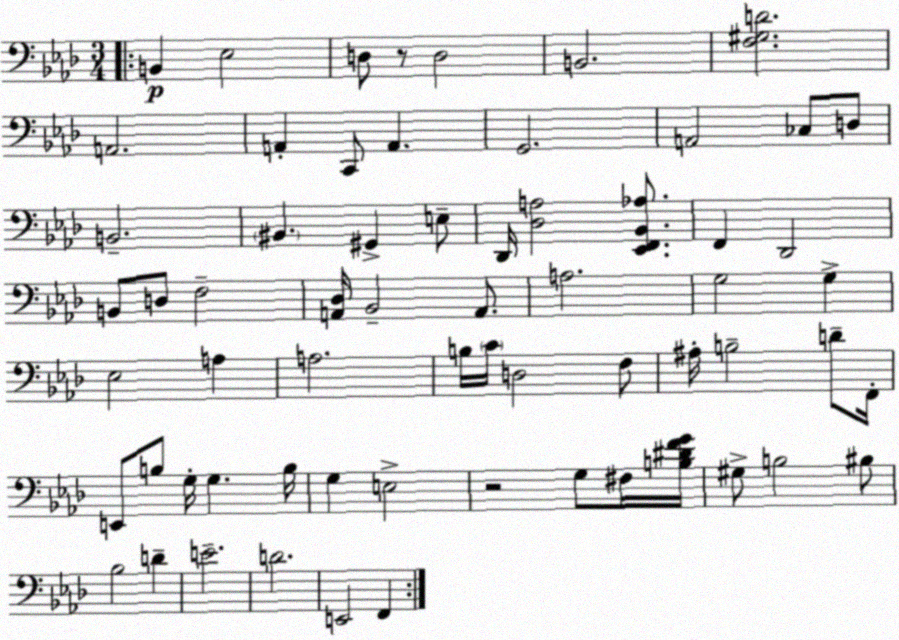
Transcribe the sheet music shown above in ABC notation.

X:1
T:
M:3/4
L:1/8
K:Ab clef=bass
|: !p!=B,,2 E,4 | =D, z =D,4 | =B,,6 | [F,^G,=D]6 |
=A,,6 | .=A,,2 C,, =A,,3 | G,,6 | =A,,4 _C, =D, |
!tenuto!=B,,6 | ^B,,3 !accent!^G,,2 !tenuto!=E, | D,,/2 [D,=A,]4 [E,,F,,B,,_A,]3/2 | F,,2 D,,4 |
=B,, =D, !tenuto!F,4 | [=A,,D,]/2 !tenuto!B,,4 =A,,3/2 | =A,6 | G,4 !accent!G,2 |
E,4 =A,2 | =A,6 | =B,/2 C/2 =D,4 F, | .^A,/2 !tenuto!=B,4 !tenuto!=D .F,,/2 |
=E,, =B, .G,/2 G,3 =B,/2 | G,2 !accent!=E,4 | z4 G, ^F,/2 [=B,^D=FG]/2 | !accent!^G, =B,4 ^B, |
B,4 !tenuto!=D2 | !tenuto!=E6 | =D6 | =E,,4 F,,2 :|